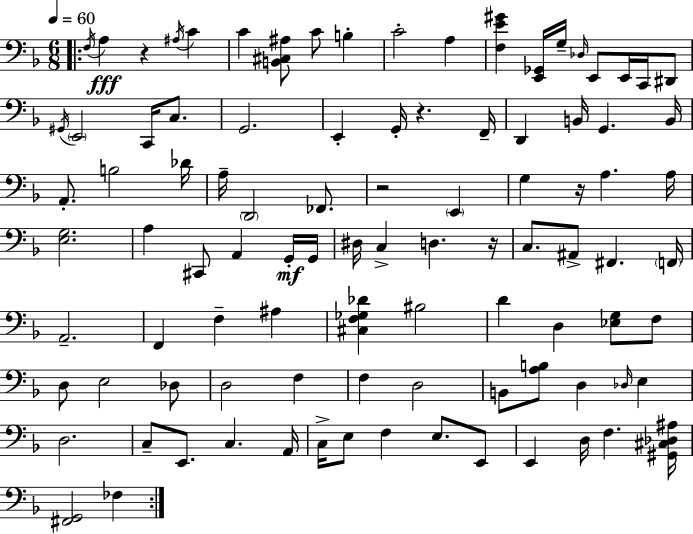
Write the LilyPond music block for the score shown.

{
  \clef bass
  \numericTimeSignature
  \time 6/8
  \key f \major
  \tempo 4 = 60
  \repeat volta 2 { \bar ".|:" \acciaccatura { f16 }\fff a4 r4 \acciaccatura { ais16 } c'4 | c'4 <b, cis ais>8 c'8 b4-. | c'2-. a4 | <f e' gis'>4 <e, ges,>16 g16-- \grace { des16 } e,8 e,16 c,16 dis,8 | \break \acciaccatura { gis,16 } \parenthesize e,2 c,16 c8. | g,2. | e,4-. g,16-. r4. f,16-- | d,4 b,16 g,4. b,16 | \break a,8.-. b2 des'16 | a16-- \parenthesize d,2 fes,8. | r2 \parenthesize e,4 | g4 r16 a4. a16 | \break <e g>2. | a4 cis,8 a,4 g,16-.\mf g,16 | dis16 c4-> d4. r16 | c8. ais,8-> fis,4. \parenthesize f,16 | \break a,2.-- | f,4 f4-- ais4 | <cis f ges des'>4 bis2 | d'4 d4 <ees g>8 f8 | \break d8 e2 des8 | d2 f4 | f4 d2 | b,8 <a b>8 d4 \grace { des16 } e4 | \break d2. | c8-- e,8. c4. a,16 | c16-> e8 f4 e8. e,8 | e,4 d16 f4. <gis, cis des ais>16 | \break <fis, g,>2 fes4 | }
}